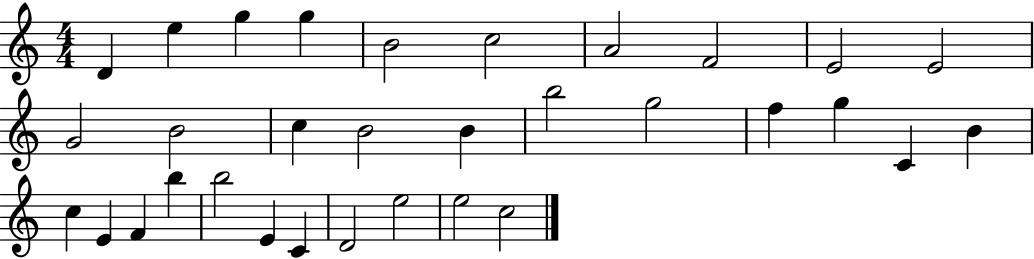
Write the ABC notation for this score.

X:1
T:
M:4/4
L:1/8
K:C
D2 e2 g2 g2 | B4 c4 | A4 F4 | E4 E4 |
G4 B4 | c2 B4 B2 | b4 g4 | f2 g2 C2 B2 |
c2 E2 F2 b2 | b4 E2 C2 | D4 e4 | e4 c4 |]